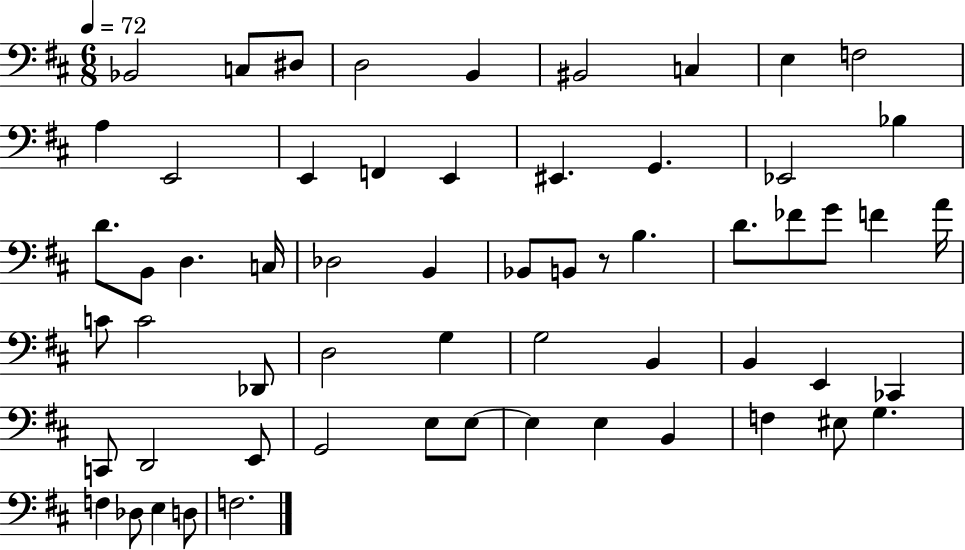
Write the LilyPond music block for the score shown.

{
  \clef bass
  \numericTimeSignature
  \time 6/8
  \key d \major
  \tempo 4 = 72
  bes,2 c8 dis8 | d2 b,4 | bis,2 c4 | e4 f2 | \break a4 e,2 | e,4 f,4 e,4 | eis,4. g,4. | ees,2 bes4 | \break d'8. b,8 d4. c16 | des2 b,4 | bes,8 b,8 r8 b4. | d'8. fes'8 g'8 f'4 a'16 | \break c'8 c'2 des,8 | d2 g4 | g2 b,4 | b,4 e,4 ces,4 | \break c,8 d,2 e,8 | g,2 e8 e8~ | e4 e4 b,4 | f4 eis8 g4. | \break f4 des8 e4 d8 | f2. | \bar "|."
}